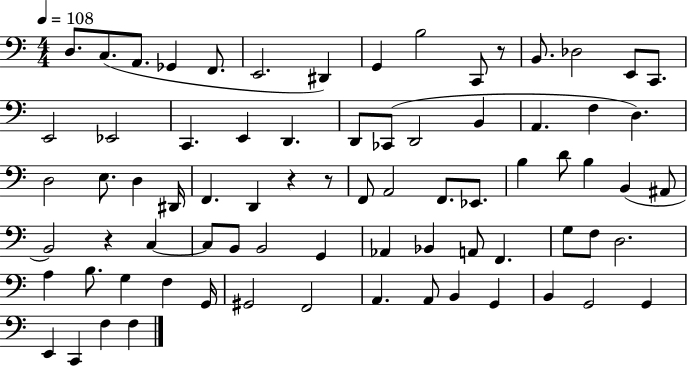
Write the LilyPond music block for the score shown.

{
  \clef bass
  \numericTimeSignature
  \time 4/4
  \key c \major
  \tempo 4 = 108
  d8. c8.( a,8. ges,4 f,8. | e,2. dis,4) | g,4 b2 c,8 r8 | b,8. des2 e,8 c,8. | \break e,2 ees,2 | c,4. e,4 d,4. | d,8 ces,8( d,2 b,4 | a,4. f4 d4.) | \break d2 e8. d4 dis,16 | f,4. d,4 r4 r8 | f,8 a,2 f,8. ees,8. | b4 d'8 b4 b,4( ais,8 | \break b,2) r4 c4~ | c8 b,8 b,2 g,4 | aes,4 bes,4 a,8 f,4. | g8 f8 d2. | \break a4 b8. g4 f4 g,16 | gis,2 f,2 | a,4. a,8 b,4 g,4 | b,4 g,2 g,4 | \break e,4 c,4 f4 f4 | \bar "|."
}